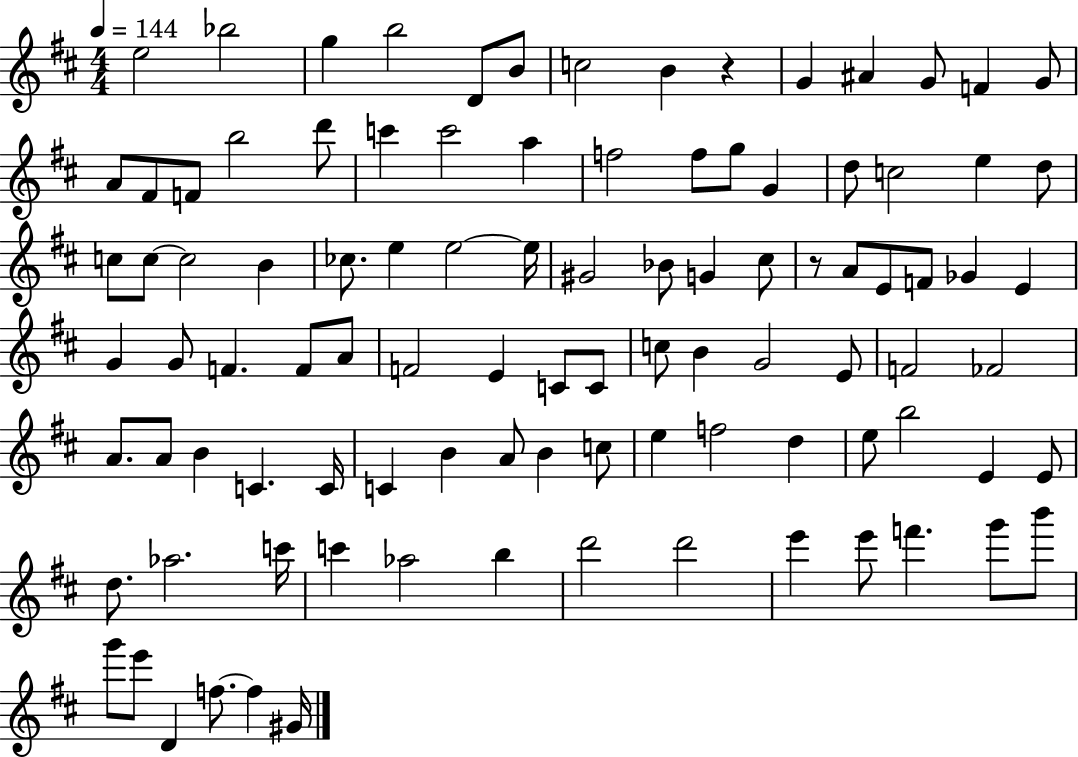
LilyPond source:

{
  \clef treble
  \numericTimeSignature
  \time 4/4
  \key d \major
  \tempo 4 = 144
  e''2 bes''2 | g''4 b''2 d'8 b'8 | c''2 b'4 r4 | g'4 ais'4 g'8 f'4 g'8 | \break a'8 fis'8 f'8 b''2 d'''8 | c'''4 c'''2 a''4 | f''2 f''8 g''8 g'4 | d''8 c''2 e''4 d''8 | \break c''8 c''8~ c''2 b'4 | ces''8. e''4 e''2~ e''16 | gis'2 bes'8 g'4 cis''8 | r8 a'8 e'8 f'8 ges'4 e'4 | \break g'4 g'8 f'4. f'8 a'8 | f'2 e'4 c'8 c'8 | c''8 b'4 g'2 e'8 | f'2 fes'2 | \break a'8. a'8 b'4 c'4. c'16 | c'4 b'4 a'8 b'4 c''8 | e''4 f''2 d''4 | e''8 b''2 e'4 e'8 | \break d''8. aes''2. c'''16 | c'''4 aes''2 b''4 | d'''2 d'''2 | e'''4 e'''8 f'''4. g'''8 b'''8 | \break g'''8 e'''8 d'4 f''8.~ f''4 gis'16 | \bar "|."
}